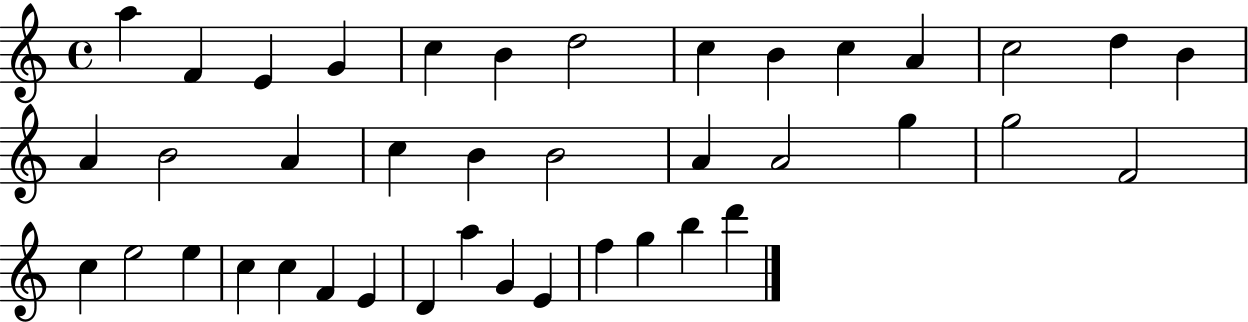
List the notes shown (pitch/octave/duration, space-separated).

A5/q F4/q E4/q G4/q C5/q B4/q D5/h C5/q B4/q C5/q A4/q C5/h D5/q B4/q A4/q B4/h A4/q C5/q B4/q B4/h A4/q A4/h G5/q G5/h F4/h C5/q E5/h E5/q C5/q C5/q F4/q E4/q D4/q A5/q G4/q E4/q F5/q G5/q B5/q D6/q